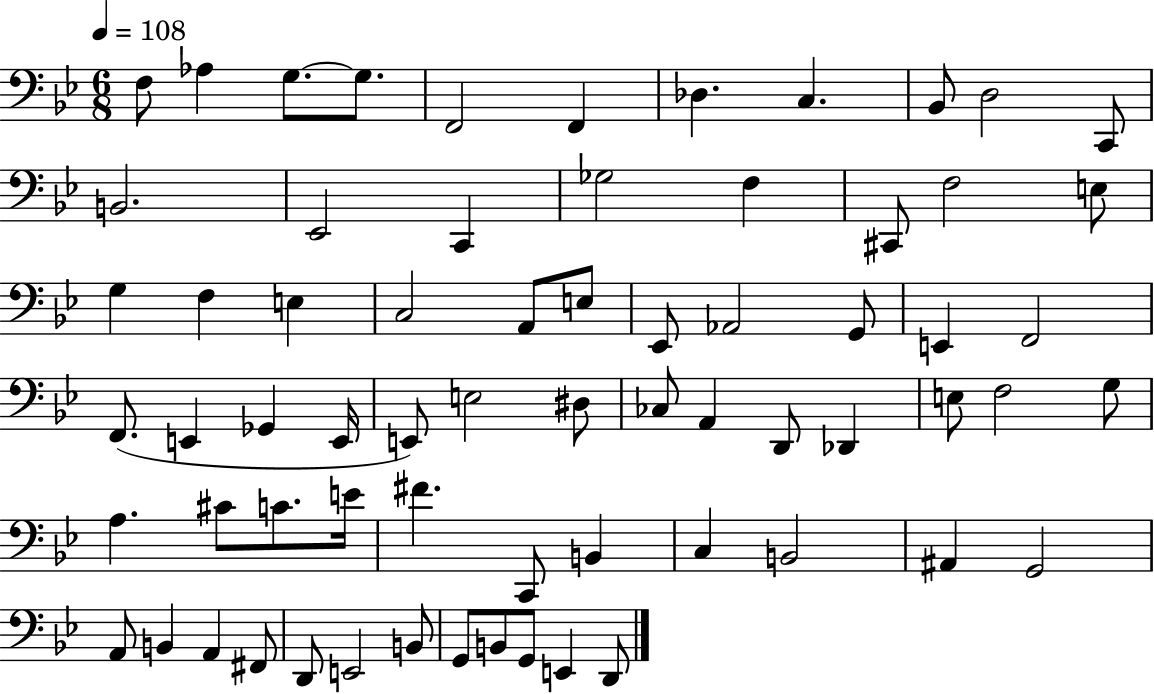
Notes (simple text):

F3/e Ab3/q G3/e. G3/e. F2/h F2/q Db3/q. C3/q. Bb2/e D3/h C2/e B2/h. Eb2/h C2/q Gb3/h F3/q C#2/e F3/h E3/e G3/q F3/q E3/q C3/h A2/e E3/e Eb2/e Ab2/h G2/e E2/q F2/h F2/e. E2/q Gb2/q E2/s E2/e E3/h D#3/e Cb3/e A2/q D2/e Db2/q E3/e F3/h G3/e A3/q. C#4/e C4/e. E4/s F#4/q. C2/e B2/q C3/q B2/h A#2/q G2/h A2/e B2/q A2/q F#2/e D2/e E2/h B2/e G2/e B2/e G2/e E2/q D2/e